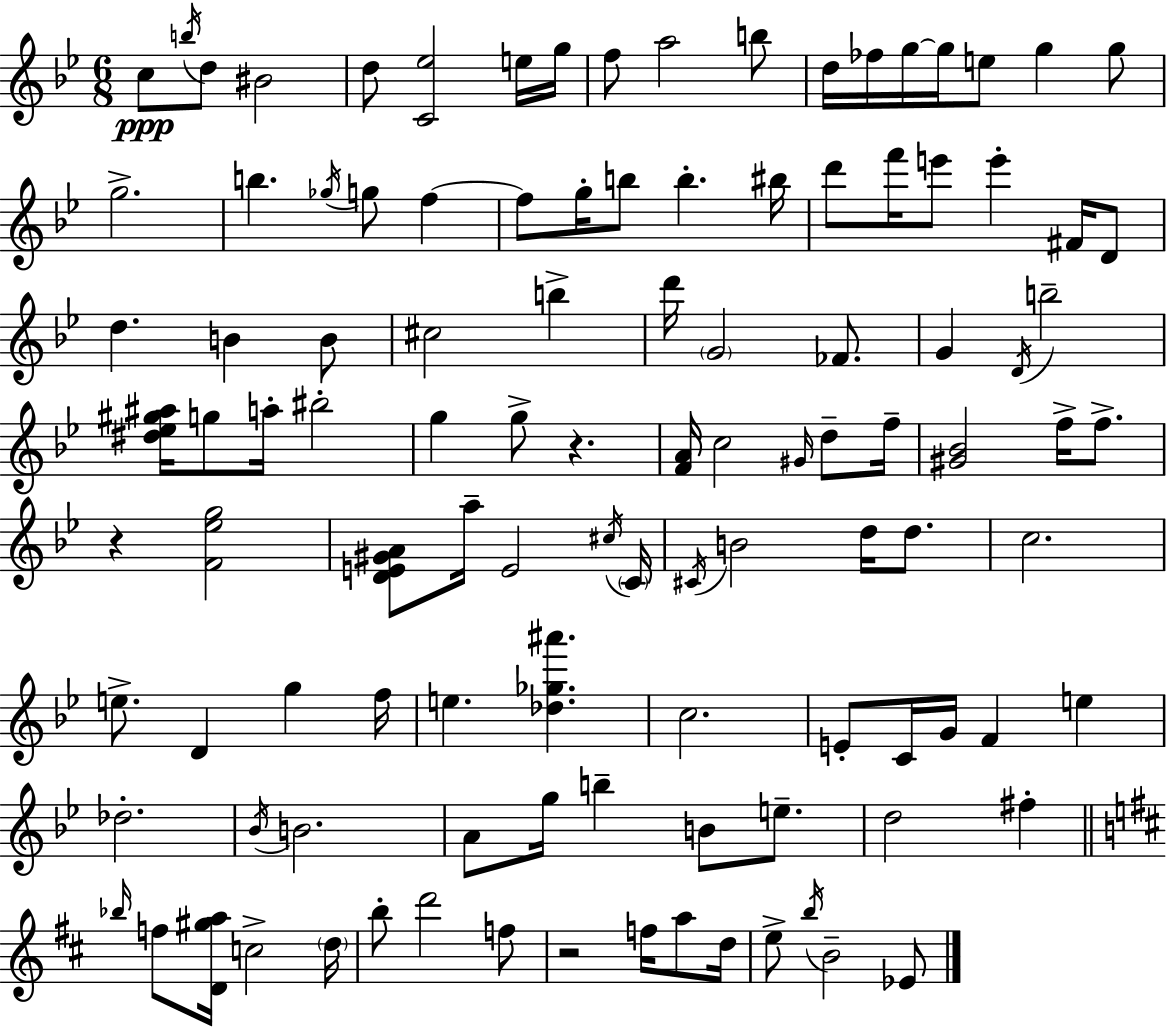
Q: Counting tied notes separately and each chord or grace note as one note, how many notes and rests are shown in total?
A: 110